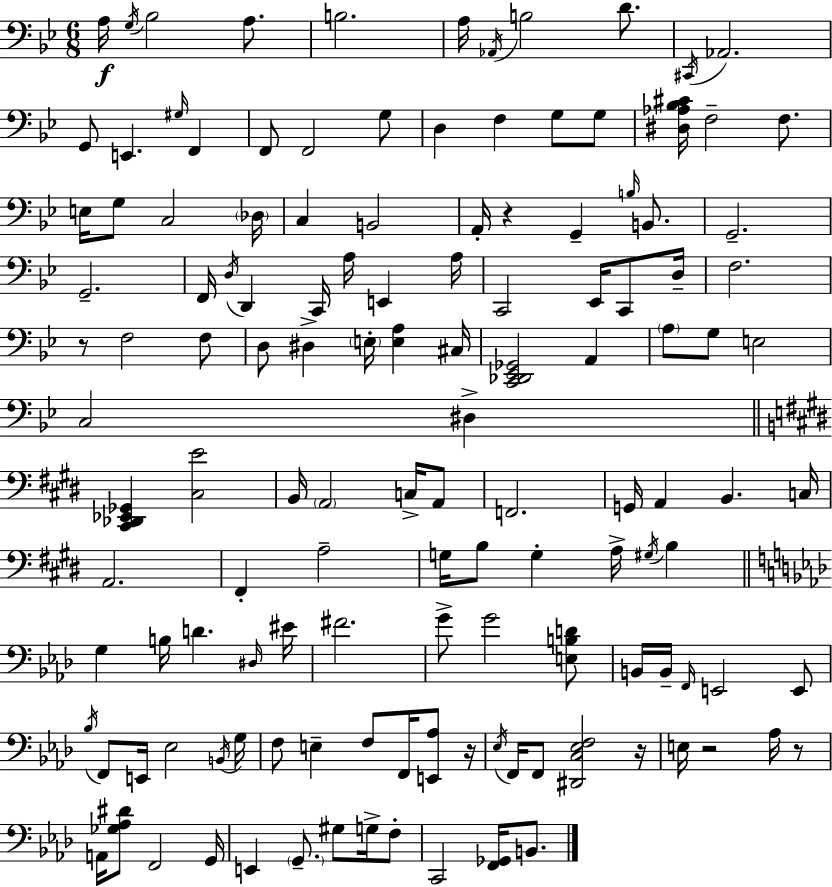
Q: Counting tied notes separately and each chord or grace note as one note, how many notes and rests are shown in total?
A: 132